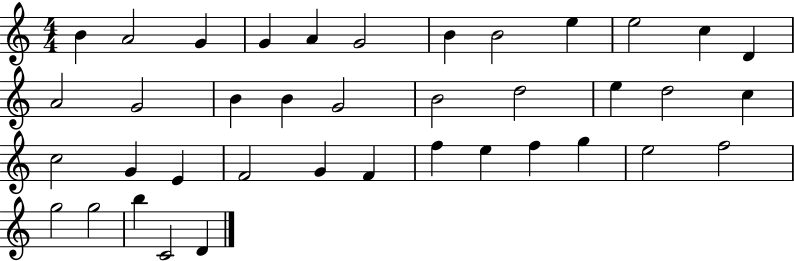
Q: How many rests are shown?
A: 0